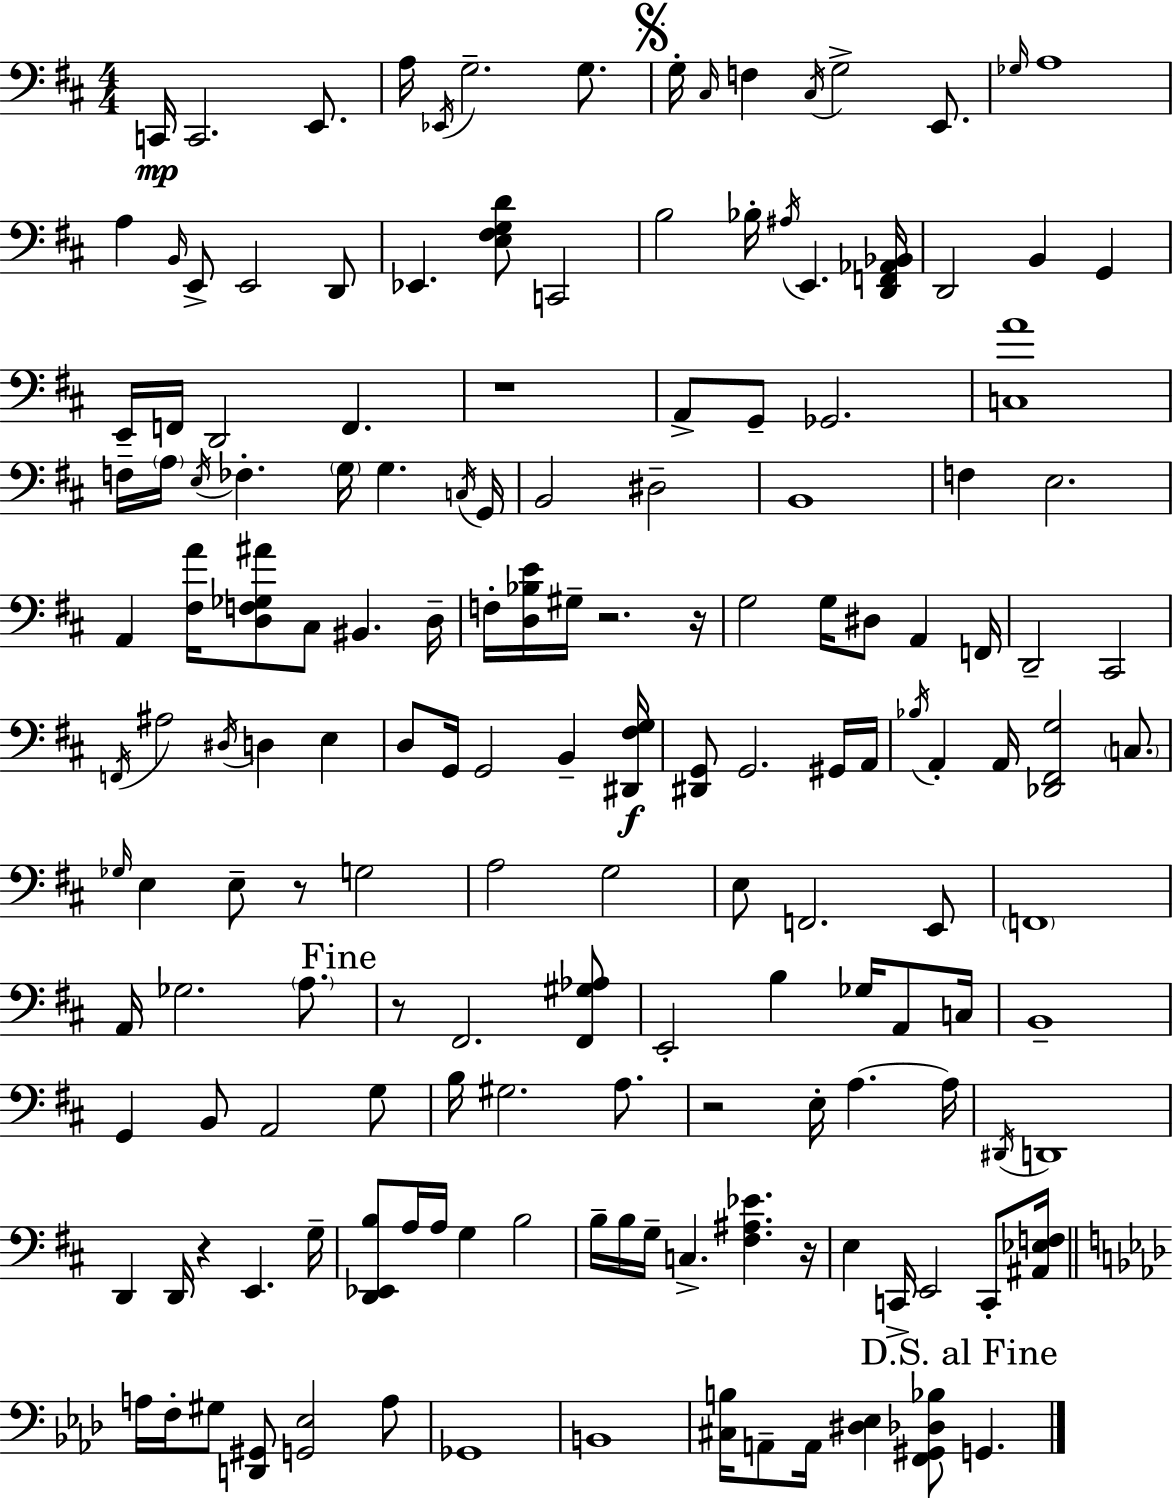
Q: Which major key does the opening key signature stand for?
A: D major